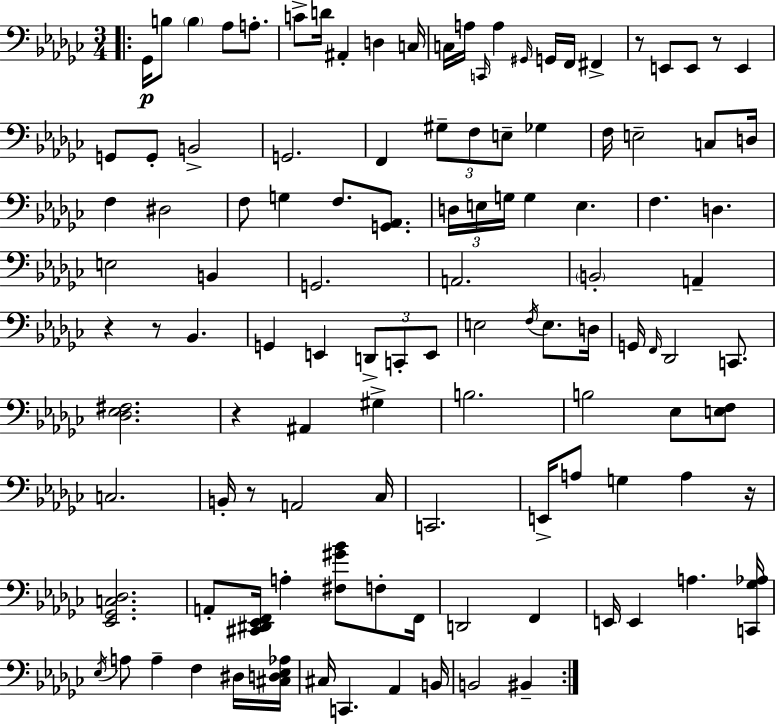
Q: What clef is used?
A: bass